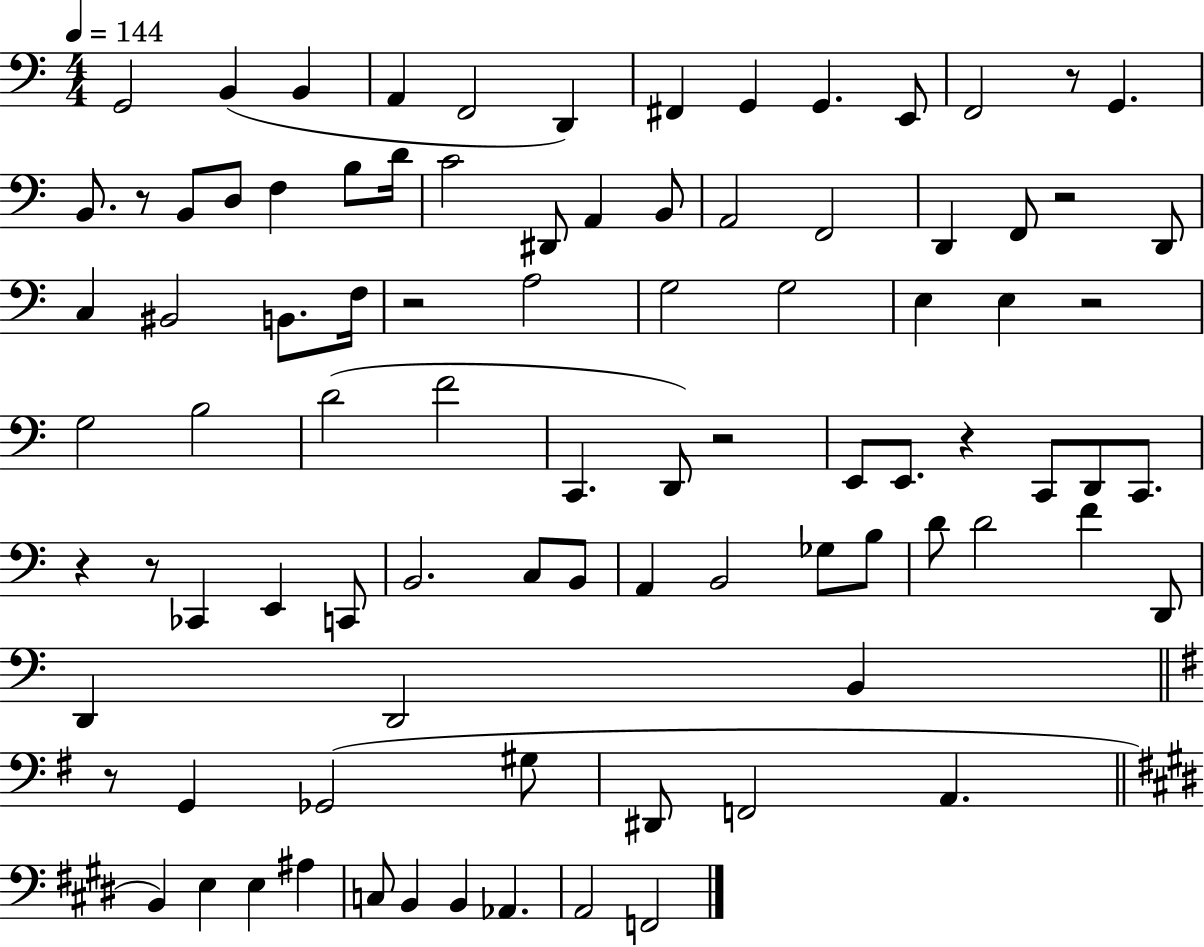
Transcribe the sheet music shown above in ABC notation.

X:1
T:
M:4/4
L:1/8
Q:1/4=144
K:C clef=bass
G,,4 (B,,2 B,,2 | A,,2 F,,4 D,,2) | ^F,,2 G,,2 G,,3 E,, | F,,4 z G,,3 |
B,,3/2 z B,, D, F,2 B, D/2 | C4 ^D,, A,,2 B,, | A,,4 F,,4 | D,,2 F,, z4 D,, |
C,2 ^B,,4 =B,,3/2 F,/2 | z4 A,4 | G,4 G,4 | E,2 E,2 z4 |
G,4 B,4 | (D4 F4 | C,,3 D,,) z4 | E,, E,,3/2 z2 C,, D,, C,,3/2 |
z2 z _C,,2 E,,2 =C,, | B,,6 C, B,, | A,,2 B,,4 _G, B, | D D4 F2 D,, |
D,,2 D,,4 B,,2 ||
K:Em clef=bass
z G,,2 (_G,,4 ^G, | ^D,, =F,,4 A,,3 ||
K:E clef=bass
B,,2) E,2 E,2 ^A,2 | =C, B,,2 B,,2 _A,,3 | A,,4 =F,,4 |]